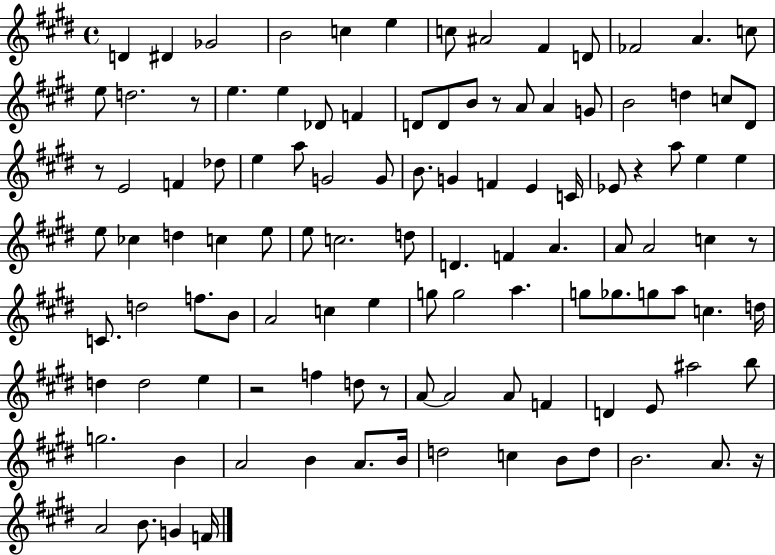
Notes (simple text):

D4/q D#4/q Gb4/h B4/h C5/q E5/q C5/e A#4/h F#4/q D4/e Fb4/h A4/q. C5/e E5/e D5/h. R/e E5/q. E5/q Db4/e F4/q D4/e D4/e B4/e R/e A4/e A4/q G4/e B4/h D5/q C5/e D#4/e R/e E4/h F4/q Db5/e E5/q A5/e G4/h G4/e B4/e. G4/q F4/q E4/q C4/s Eb4/e R/q A5/e E5/q E5/q E5/e Cb5/q D5/q C5/q E5/e E5/e C5/h. D5/e D4/q. F4/q A4/q. A4/e A4/h C5/q R/e C4/e. D5/h F5/e. B4/e A4/h C5/q E5/q G5/e G5/h A5/q. G5/e Gb5/e. G5/e A5/e C5/q. D5/s D5/q D5/h E5/q R/h F5/q D5/e R/e A4/e A4/h A4/e F4/q D4/q E4/e A#5/h B5/e G5/h. B4/q A4/h B4/q A4/e. B4/s D5/h C5/q B4/e D5/e B4/h. A4/e. R/s A4/h B4/e. G4/q F4/s